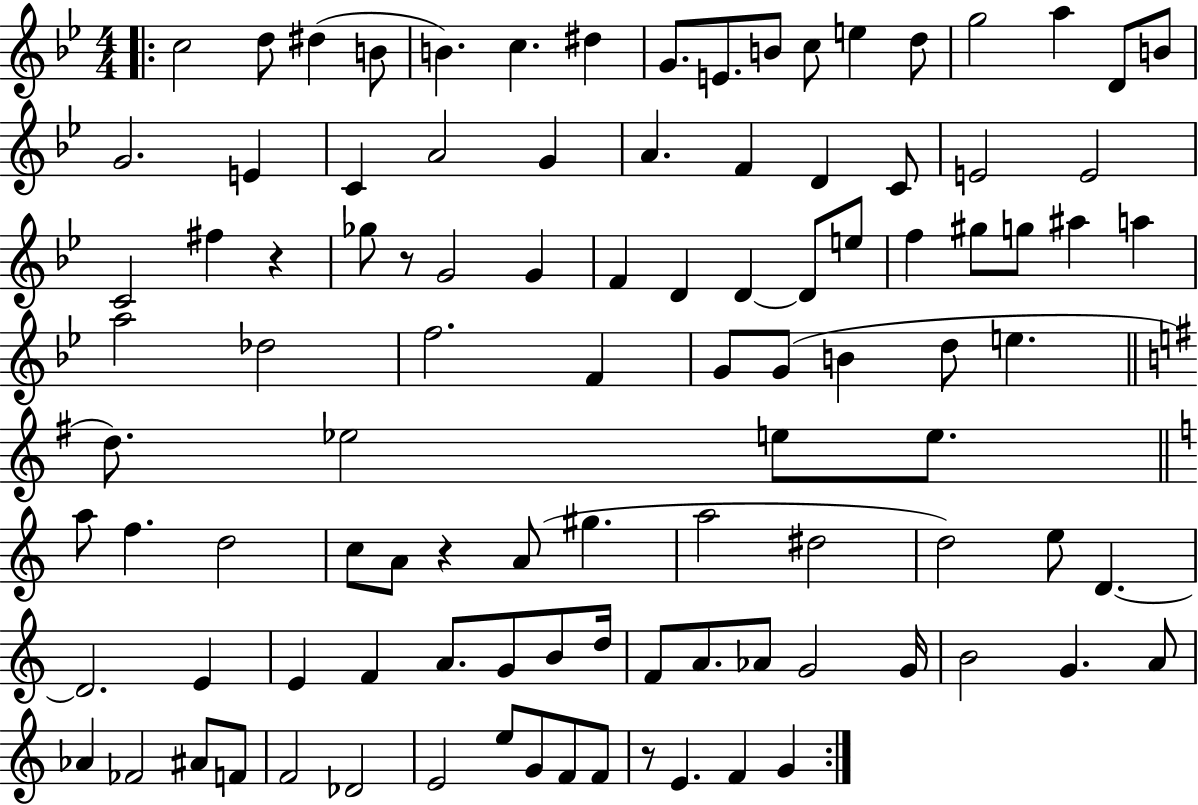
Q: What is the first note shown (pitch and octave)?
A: C5